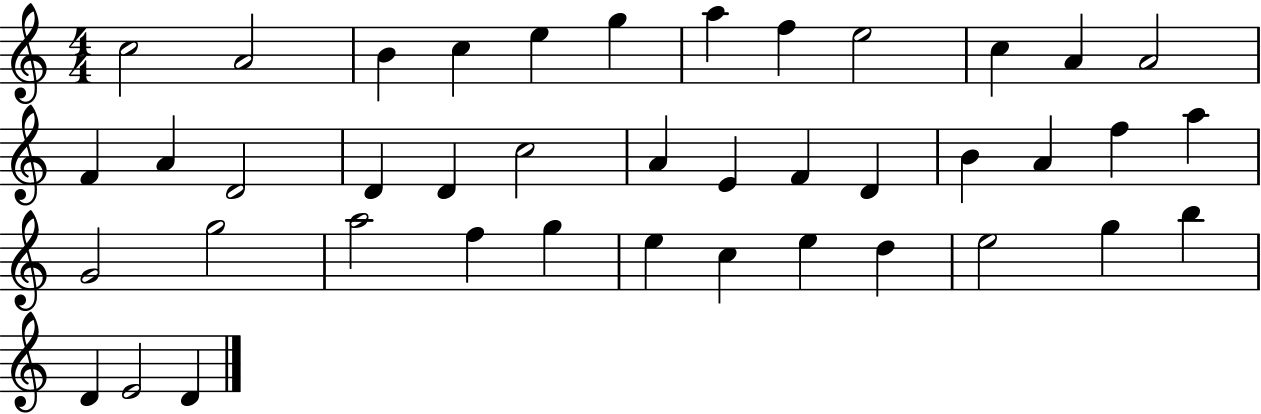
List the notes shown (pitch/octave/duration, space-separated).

C5/h A4/h B4/q C5/q E5/q G5/q A5/q F5/q E5/h C5/q A4/q A4/h F4/q A4/q D4/h D4/q D4/q C5/h A4/q E4/q F4/q D4/q B4/q A4/q F5/q A5/q G4/h G5/h A5/h F5/q G5/q E5/q C5/q E5/q D5/q E5/h G5/q B5/q D4/q E4/h D4/q